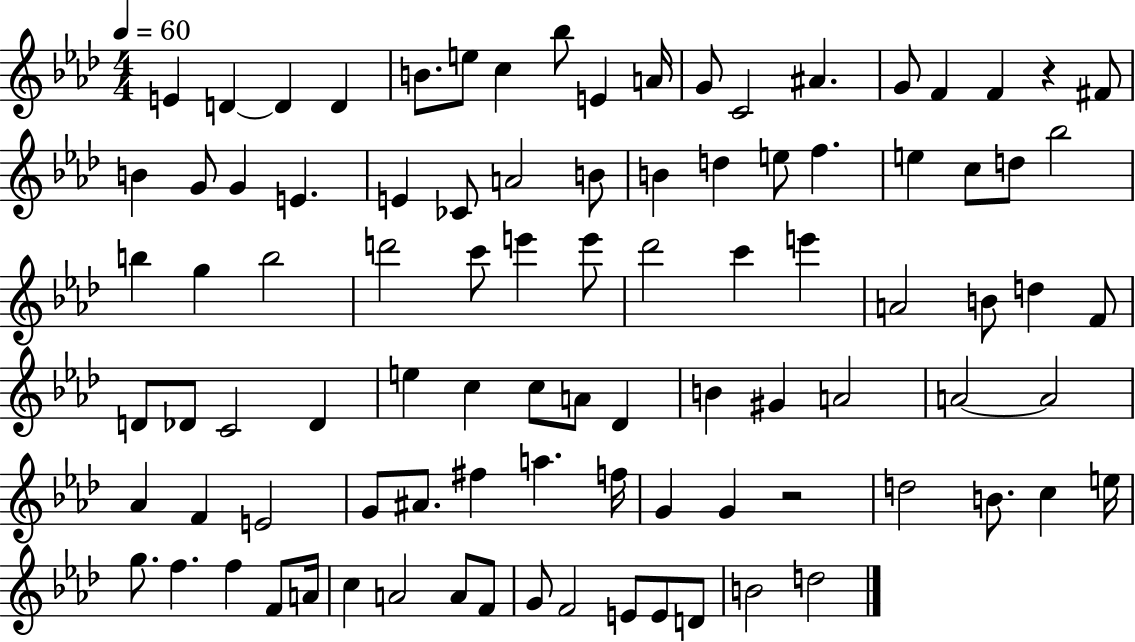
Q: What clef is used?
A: treble